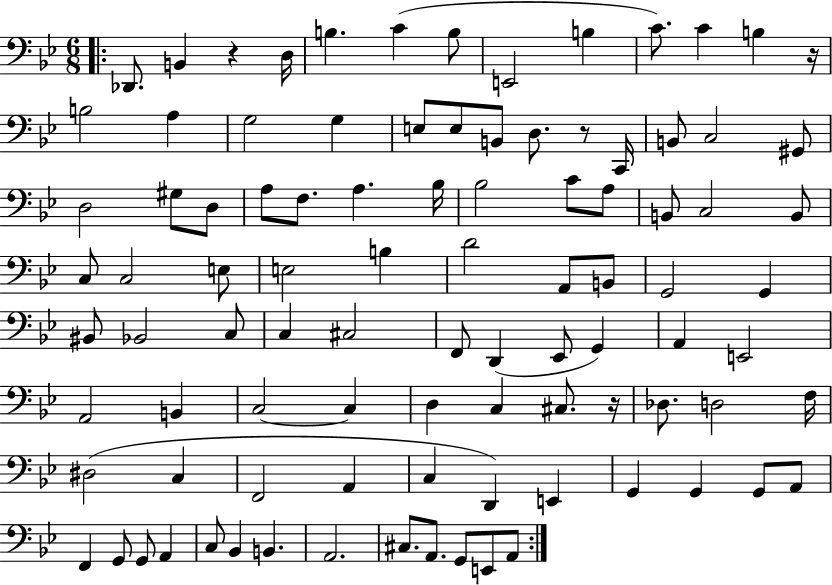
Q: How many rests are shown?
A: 4